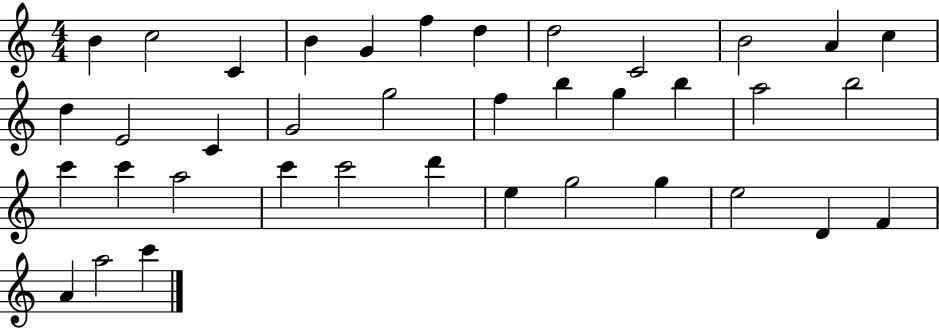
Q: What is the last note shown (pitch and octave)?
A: C6